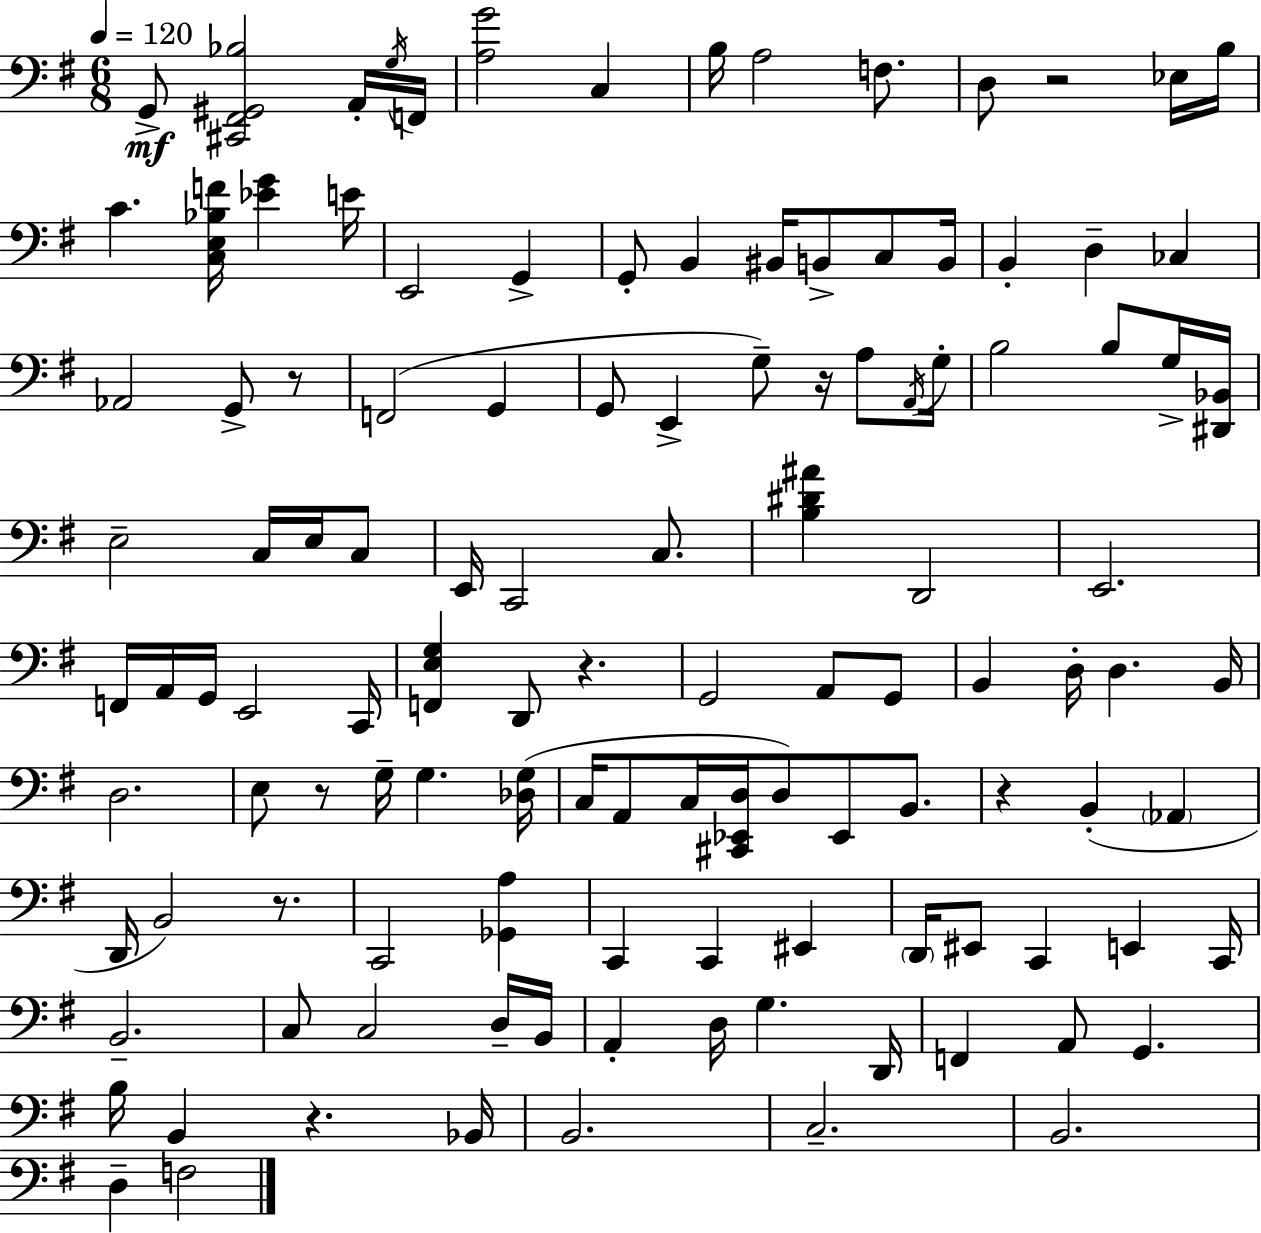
G2/e [C#2,F#2,G#2,Bb3]/h A2/s {G3/s} F2/s [A3,G4]/h C3/q B3/s A3/h F3/e. D3/e R/h Eb3/s B3/s C4/q. [C3,E3,Bb3,F4]/s [Eb4,G4]/q E4/s E2/h G2/q G2/e B2/q B#2/s B2/e C3/e B2/s B2/q D3/q Cb3/q Ab2/h G2/e R/e F2/h G2/q G2/e E2/q G3/e R/s A3/e {A2/s} G3/s B3/h B3/e G3/s [D#2,Bb2]/s E3/h C3/s E3/s C3/e E2/s C2/h C3/e. [B3,D#4,A#4]/q D2/h E2/h. F2/s A2/s G2/s E2/h C2/s [F2,E3,G3]/q D2/e R/q. G2/h A2/e G2/e B2/q D3/s D3/q. B2/s D3/h. E3/e R/e G3/s G3/q. [Db3,G3]/s C3/s A2/e C3/s [C#2,Eb2,D3]/s D3/e Eb2/e B2/e. R/q B2/q Ab2/q D2/s B2/h R/e. C2/h [Gb2,A3]/q C2/q C2/q E#2/q D2/s E#2/e C2/q E2/q C2/s B2/h. C3/e C3/h D3/s B2/s A2/q D3/s G3/q. D2/s F2/q A2/e G2/q. B3/s B2/q R/q. Bb2/s B2/h. C3/h. B2/h. D3/q F3/h